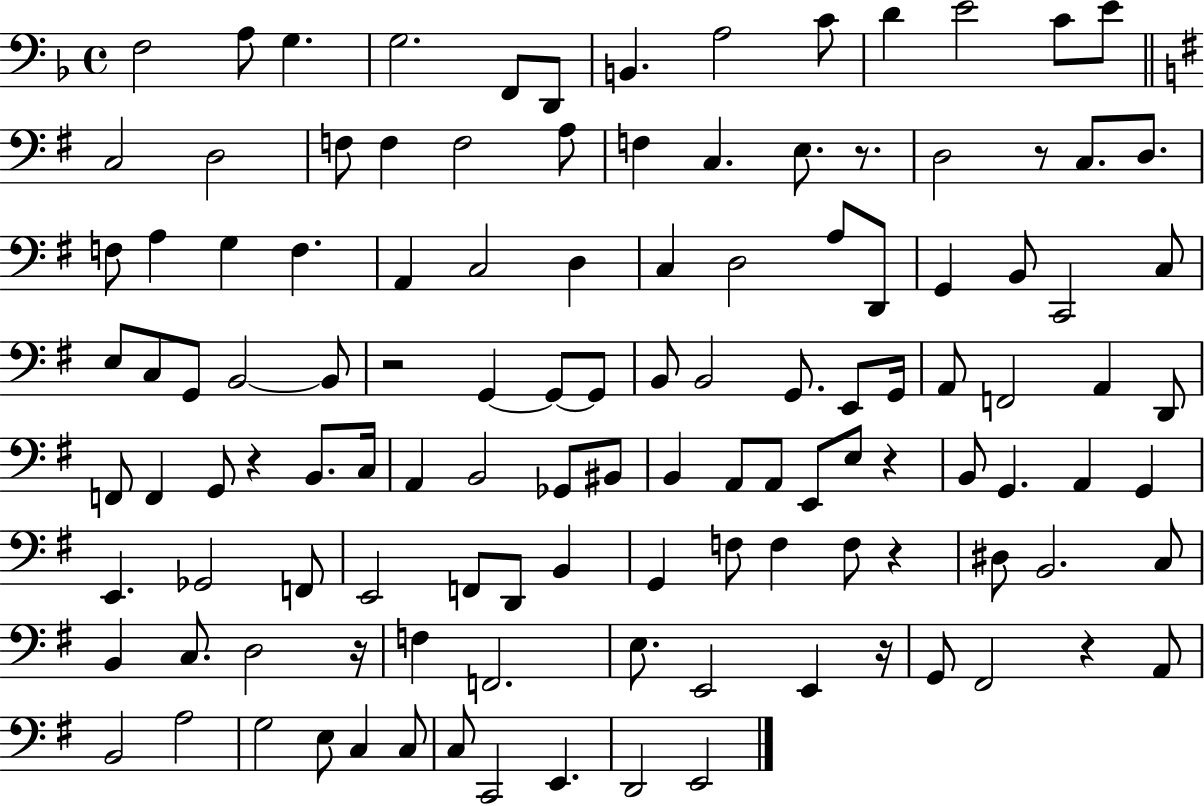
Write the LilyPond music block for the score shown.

{
  \clef bass
  \time 4/4
  \defaultTimeSignature
  \key f \major
  f2 a8 g4. | g2. f,8 d,8 | b,4. a2 c'8 | d'4 e'2 c'8 e'8 | \break \bar "||" \break \key e \minor c2 d2 | f8 f4 f2 a8 | f4 c4. e8. r8. | d2 r8 c8. d8. | \break f8 a4 g4 f4. | a,4 c2 d4 | c4 d2 a8 d,8 | g,4 b,8 c,2 c8 | \break e8 c8 g,8 b,2~ b,8 | r2 g,4~ g,8~ g,8 | b,8 b,2 g,8. e,8 g,16 | a,8 f,2 a,4 d,8 | \break f,8 f,4 g,8 r4 b,8. c16 | a,4 b,2 ges,8 bis,8 | b,4 a,8 a,8 e,8 e8 r4 | b,8 g,4. a,4 g,4 | \break e,4. ges,2 f,8 | e,2 f,8 d,8 b,4 | g,4 f8 f4 f8 r4 | dis8 b,2. c8 | \break b,4 c8. d2 r16 | f4 f,2. | e8. e,2 e,4 r16 | g,8 fis,2 r4 a,8 | \break b,2 a2 | g2 e8 c4 c8 | c8 c,2 e,4. | d,2 e,2 | \break \bar "|."
}